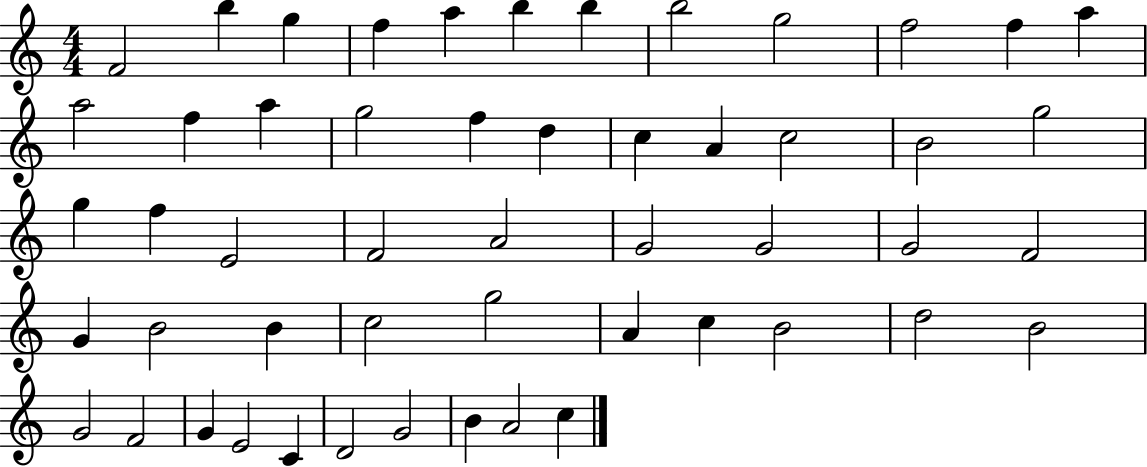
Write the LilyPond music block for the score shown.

{
  \clef treble
  \numericTimeSignature
  \time 4/4
  \key c \major
  f'2 b''4 g''4 | f''4 a''4 b''4 b''4 | b''2 g''2 | f''2 f''4 a''4 | \break a''2 f''4 a''4 | g''2 f''4 d''4 | c''4 a'4 c''2 | b'2 g''2 | \break g''4 f''4 e'2 | f'2 a'2 | g'2 g'2 | g'2 f'2 | \break g'4 b'2 b'4 | c''2 g''2 | a'4 c''4 b'2 | d''2 b'2 | \break g'2 f'2 | g'4 e'2 c'4 | d'2 g'2 | b'4 a'2 c''4 | \break \bar "|."
}